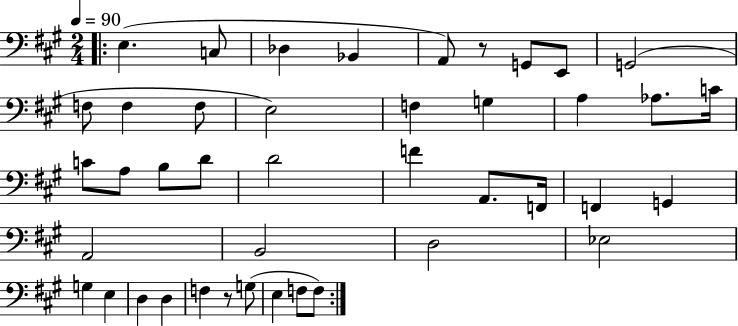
X:1
T:
M:2/4
L:1/8
Q:1/4=90
K:A clef=bass
|: (E,3 =C, | _D,2 _B,,2 | A,,) z =G,, E,, | (=G,,4 |
=F, =F,2 =F, | E,4) | =F,2 =G,2 | A,2 _A,3/2 =C/2 |
=C A, B, D | D4 | =F2 A,,3/2 =F,,/2 | =F,,2 =G,,2 |
A,,4 | B,,4 | D,4 | _E,4 |
=G,2 E,2 | D,2 D,2 | =F,2 z (=G, | E,2 =F, =F,) :|